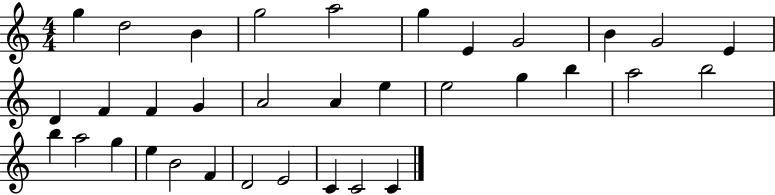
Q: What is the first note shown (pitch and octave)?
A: G5